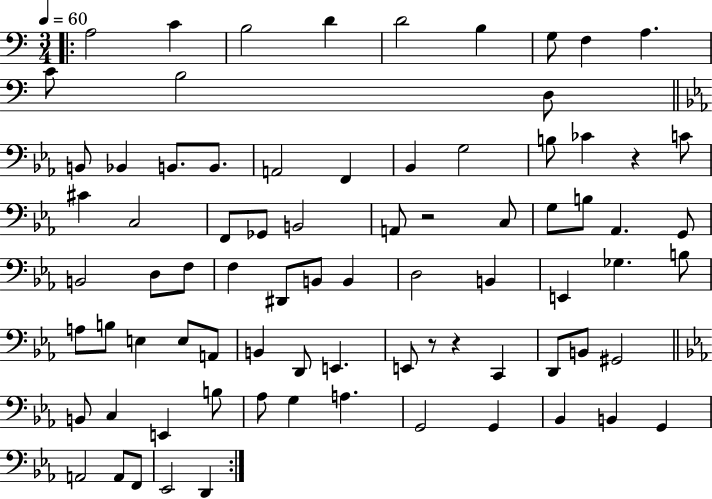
X:1
T:
M:3/4
L:1/8
Q:1/4=60
K:C clef=bass
|: A,4 C2 | B,4 D2 | D4 B,2 | G, F,2 A,3 |
C B,4 D, ||
K:Cm clef=bass
=B,, _B,,2 =B,,3/2 =B,,3/2 | =A,,4 F,,2 | B,,2 G,4 | =B, _C2 z2 =C |
^C2 =C,4 | F,, _G,, =B,,4 | =A,, z4 C, | G, =B, A,,3 G,, |
=B,,4 D, F, | F,2 ^D,, =B,, =B,,2 | D,4 =B,,2 | =E,,2 _G,3 =B, |
=A, =B, =E,2 =E, =A,, | =B,,2 D,, =E,,3 | =E,, z z2 C,,2 | D,, =B,, ^G,,4 ||
K:Eb clef=bass
=B,, C,2 =E,,2 =B, | A, G,2 =A,3 | G,,4 G,,2 | B,,2 =B,,2 G,,2 |
=A,,4 =A,, F,, | E,,4 D,,2 :|